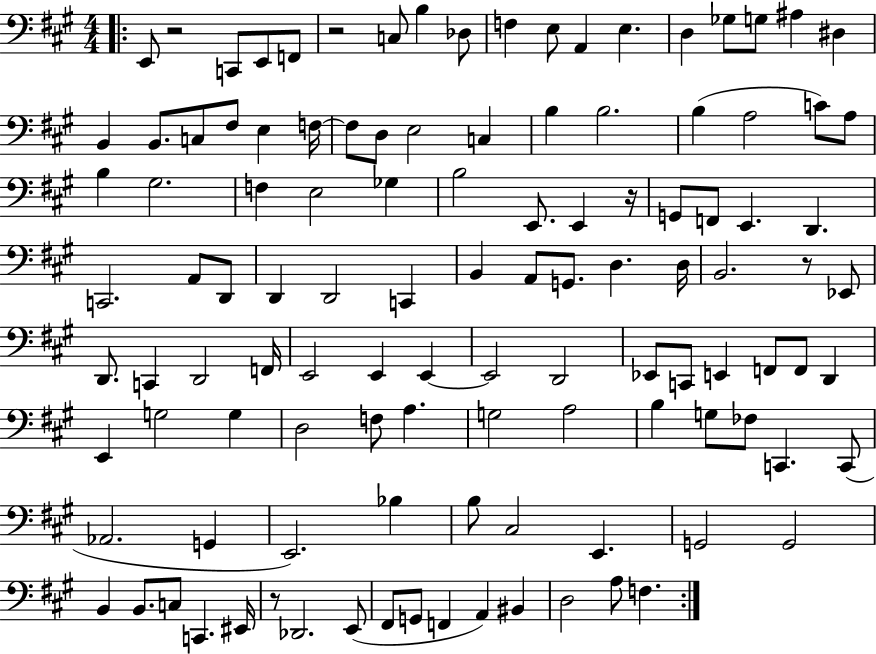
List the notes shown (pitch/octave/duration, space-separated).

E2/e R/h C2/e E2/e F2/e R/h C3/e B3/q Db3/e F3/q E3/e A2/q E3/q. D3/q Gb3/e G3/e A#3/q D#3/q B2/q B2/e. C3/e F#3/e E3/q F3/s F3/e D3/e E3/h C3/q B3/q B3/h. B3/q A3/h C4/e A3/e B3/q G#3/h. F3/q E3/h Gb3/q B3/h E2/e. E2/q R/s G2/e F2/e E2/q. D2/q. C2/h. A2/e D2/e D2/q D2/h C2/q B2/q A2/e G2/e. D3/q. D3/s B2/h. R/e Eb2/e D2/e. C2/q D2/h F2/s E2/h E2/q E2/q E2/h D2/h Eb2/e C2/e E2/q F2/e F2/e D2/q E2/q G3/h G3/q D3/h F3/e A3/q. G3/h A3/h B3/q G3/e Fb3/e C2/q. C2/e Ab2/h. G2/q E2/h. Bb3/q B3/e C#3/h E2/q. G2/h G2/h B2/q B2/e. C3/e C2/q. E#2/s R/e Db2/h. E2/e F#2/e G2/e F2/q A2/q B#2/q D3/h A3/e F3/q.